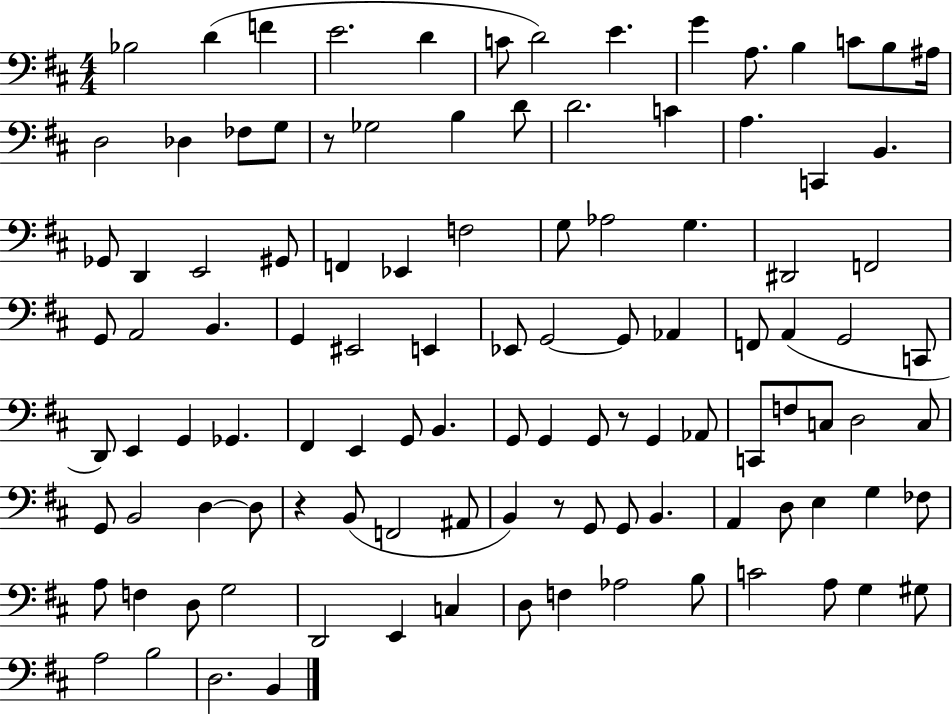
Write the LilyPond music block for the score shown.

{
  \clef bass
  \numericTimeSignature
  \time 4/4
  \key d \major
  bes2 d'4( f'4 | e'2. d'4 | c'8 d'2) e'4. | g'4 a8. b4 c'8 b8 ais16 | \break d2 des4 fes8 g8 | r8 ges2 b4 d'8 | d'2. c'4 | a4. c,4 b,4. | \break ges,8 d,4 e,2 gis,8 | f,4 ees,4 f2 | g8 aes2 g4. | dis,2 f,2 | \break g,8 a,2 b,4. | g,4 eis,2 e,4 | ees,8 g,2~ g,8 aes,4 | f,8 a,4( g,2 c,8 | \break d,8) e,4 g,4 ges,4. | fis,4 e,4 g,8 b,4. | g,8 g,4 g,8 r8 g,4 aes,8 | c,8 f8 c8 d2 c8 | \break g,8 b,2 d4~ d8 | r4 b,8( f,2 ais,8 | b,4) r8 g,8 g,8 b,4. | a,4 d8 e4 g4 fes8 | \break a8 f4 d8 g2 | d,2 e,4 c4 | d8 f4 aes2 b8 | c'2 a8 g4 gis8 | \break a2 b2 | d2. b,4 | \bar "|."
}